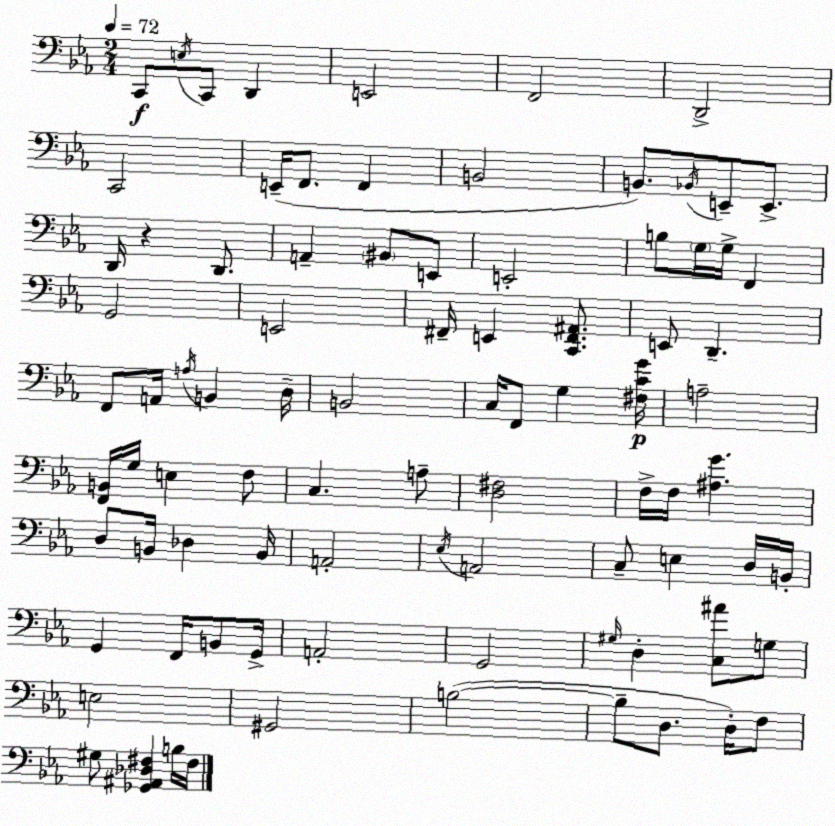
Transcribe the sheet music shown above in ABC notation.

X:1
T:
M:2/4
L:1/8
Q:1/4=72
K:Cm clef=bass
!f!C,, {/=E,/2} C,, D,,2 | =E,,4 | F,,4 | !accent!D,,4 |
C,,4 | (!tenuto!=E,,/2 F,,3/2 F,,2 | =B,,4 | =B,,3/2) {/_B,,/2} !tenuto!=E,, !accent!=E,,3/2 |
D,,/2 z2 D,,3/2 | !tenuto!=A,,2 ^B,, =E,, | .=E,,4 | =B, G,/2 !accent!G,/2 F,,2 |
G,,4 | =E,,4 | !tenuto!^F,,/2 =E,,2 [C,,^F,,^A,,]3/2 | =E,, !tenuto!D,,3 |
F,, =A,,/2 {/=A,/2} =B,,2 !tenuto!D,/2 | =B,,4 | C,/2 F,, G,2 !p![^F,CG]/2 | !tenuto!=A,4 |
[F,,=B,,]/2 G,/2 =E,2 F, | C,3 !tenuto!=A, | [D,^F,]4 | !accent!F,/2 F,/2 [^A,G]3 |
D, =B,,/2 _D,2 =B,,/2 | .=A,,4 | {/E,/2} =A,,4 | !tenuto!C, =E,2 D,/2 .=B,,/2 |
G,,2 F,,/2 =B,, !accent!G,,/2 | .=A,,4 | G,,4 | {^G,/2} .D,2 [C,^A] =G, |
=E,4 | ^G,,4 | (=B,4- | !tenuto!=B, D,3/2 .D,/2) F, |
^G, [_G,,^A,,_D,^F,]2 =B,/2 ^F,/2 |]